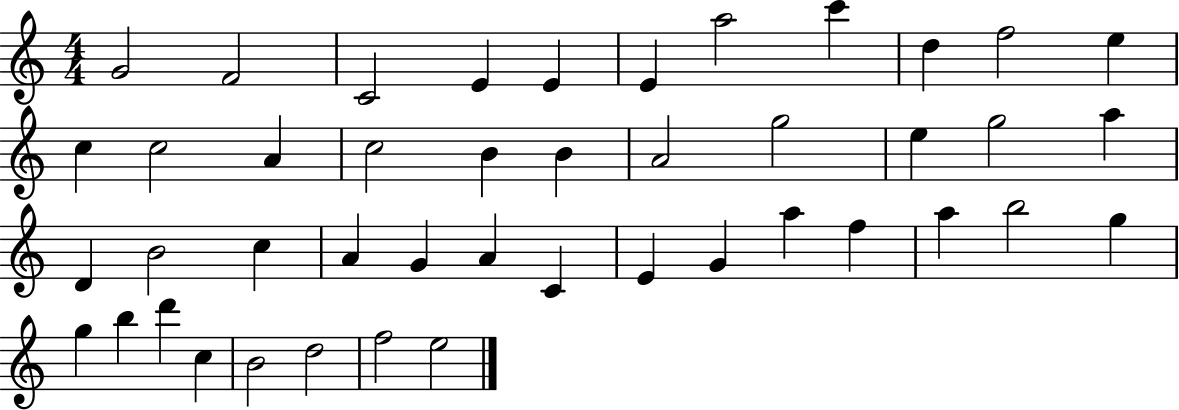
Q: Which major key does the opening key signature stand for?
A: C major